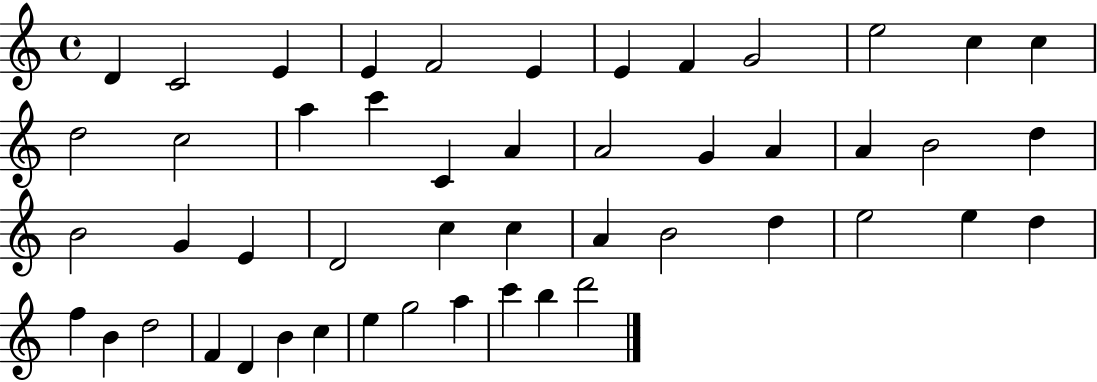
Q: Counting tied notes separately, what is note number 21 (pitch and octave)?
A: A4